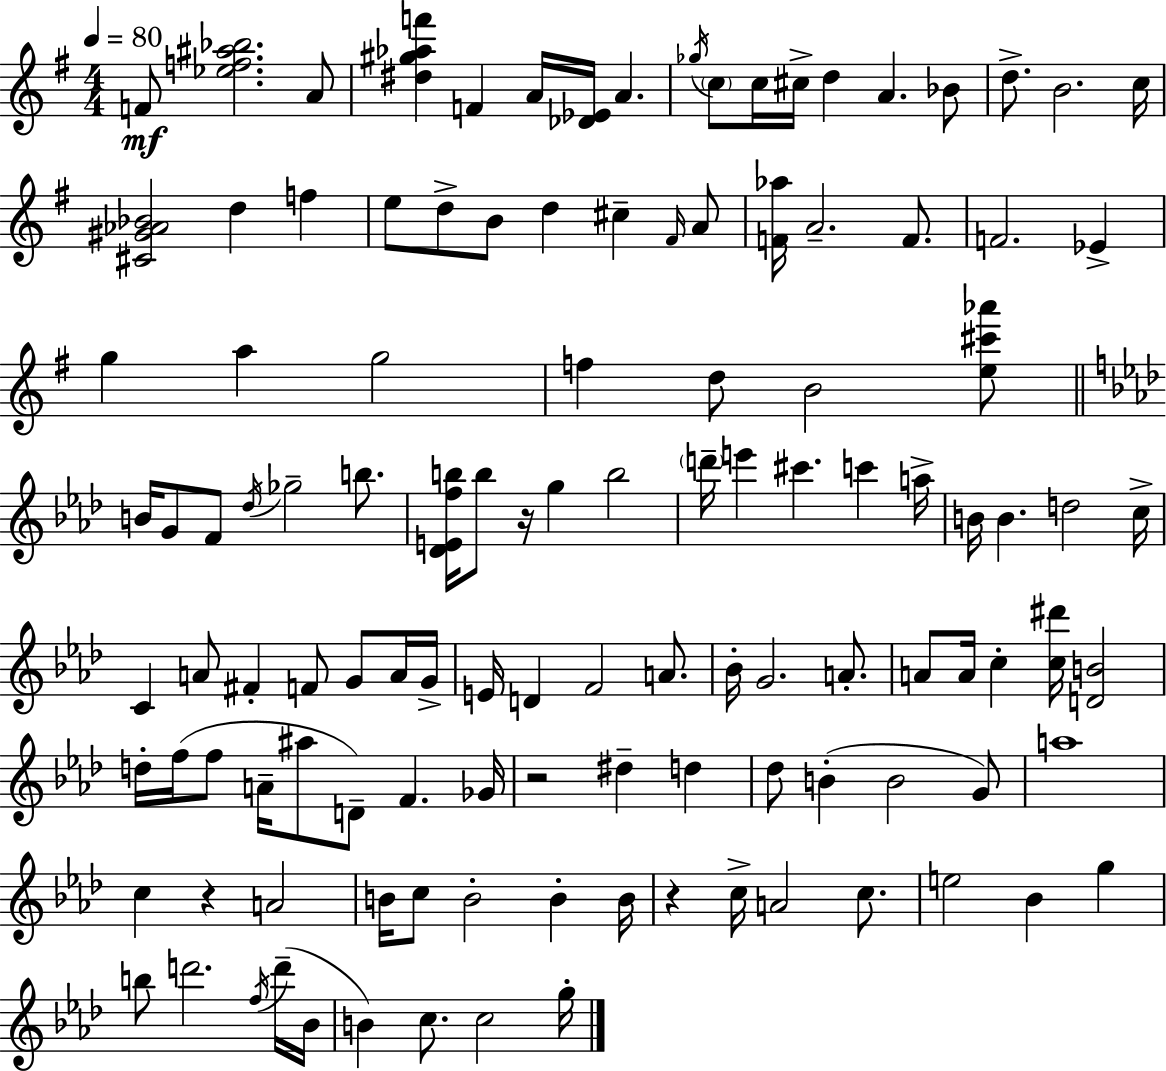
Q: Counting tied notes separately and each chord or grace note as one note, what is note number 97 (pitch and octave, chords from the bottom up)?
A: C5